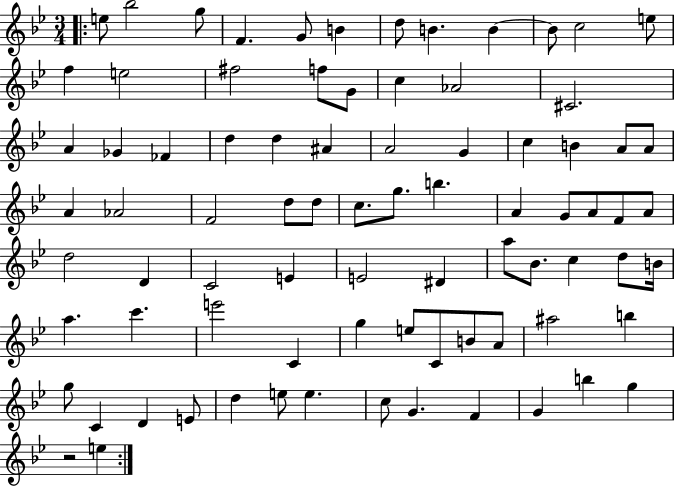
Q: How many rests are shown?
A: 1